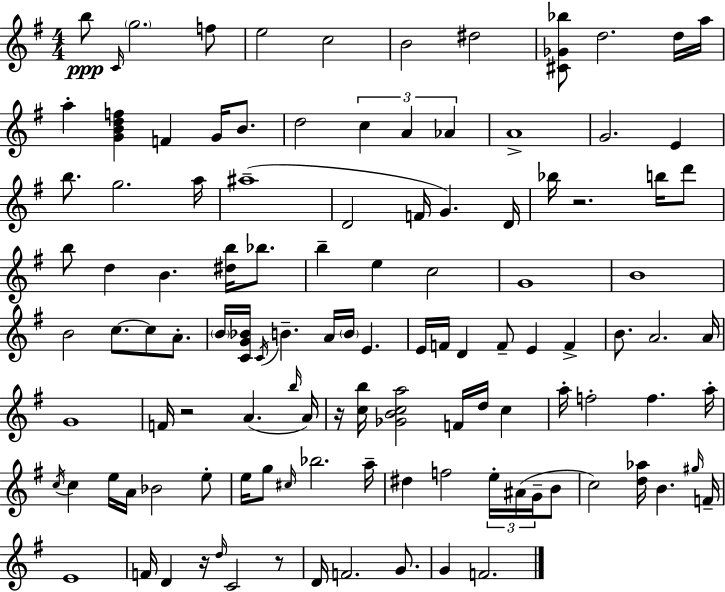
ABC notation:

X:1
T:
M:4/4
L:1/8
K:G
!ppp!b {C/2} g6 =f | e4 c4 | B4 ^d4 | [^C_G_b] d6 d/2 a/2 |
.a2 [GBd=f]2 =F2 G/2 B3/2 | d4 (3c2 A2 _A2 | !accent!A8 | G6 E2 |
b3/2 g6 a/2 | (!tenuto!^a8 | D4 =F/2 G3) D/2 | _b/2 z6 =b/2 d' |
b d2 B3 [^db]/2 _b3/2 | !tenuto!b2 e2 c4 | G8 | B8 |
B4 c3/2- c .A3/2 | B/2 [CG_B]/2 {/C/2} !tenuto!=B3 A/2 =B/2 E3 | E/2 =F/2 D2 !tenuto!=F E2 !accent!=F2 | B3/2 A6 A/2 |
G8 | =F/2 z4 (A3 {b/2} A/2) | z/2 [cb]/2 [_GBca]4 =F/2 d/2 c2 | .a/2 .=f4 =f3 .a/2 |
{/c/2} c2 e/2 A/2 _B4 .e | e/2 g {^c/2} _b6 !tenuto!a/2 | ^d2 =f4 (3.e/2 (^A/2 !tenuto!G/2 B | c4) [d_a]/2 B3 {^g/2} !tenuto!=F/2 |
E8 | =F/2 D2 z/2 {d/2} C4 z | D/2 =F6 G3/2 | G2 =F6 |]